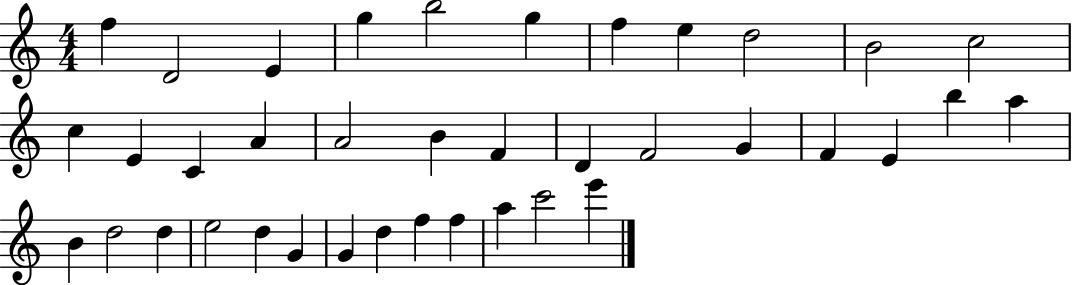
{
  \clef treble
  \numericTimeSignature
  \time 4/4
  \key c \major
  f''4 d'2 e'4 | g''4 b''2 g''4 | f''4 e''4 d''2 | b'2 c''2 | \break c''4 e'4 c'4 a'4 | a'2 b'4 f'4 | d'4 f'2 g'4 | f'4 e'4 b''4 a''4 | \break b'4 d''2 d''4 | e''2 d''4 g'4 | g'4 d''4 f''4 f''4 | a''4 c'''2 e'''4 | \break \bar "|."
}